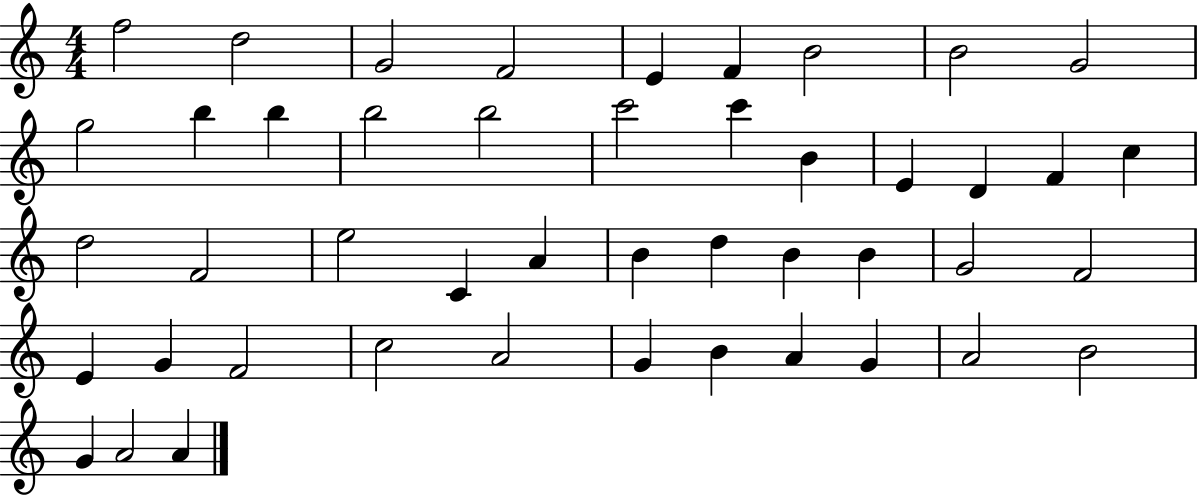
{
  \clef treble
  \numericTimeSignature
  \time 4/4
  \key c \major
  f''2 d''2 | g'2 f'2 | e'4 f'4 b'2 | b'2 g'2 | \break g''2 b''4 b''4 | b''2 b''2 | c'''2 c'''4 b'4 | e'4 d'4 f'4 c''4 | \break d''2 f'2 | e''2 c'4 a'4 | b'4 d''4 b'4 b'4 | g'2 f'2 | \break e'4 g'4 f'2 | c''2 a'2 | g'4 b'4 a'4 g'4 | a'2 b'2 | \break g'4 a'2 a'4 | \bar "|."
}